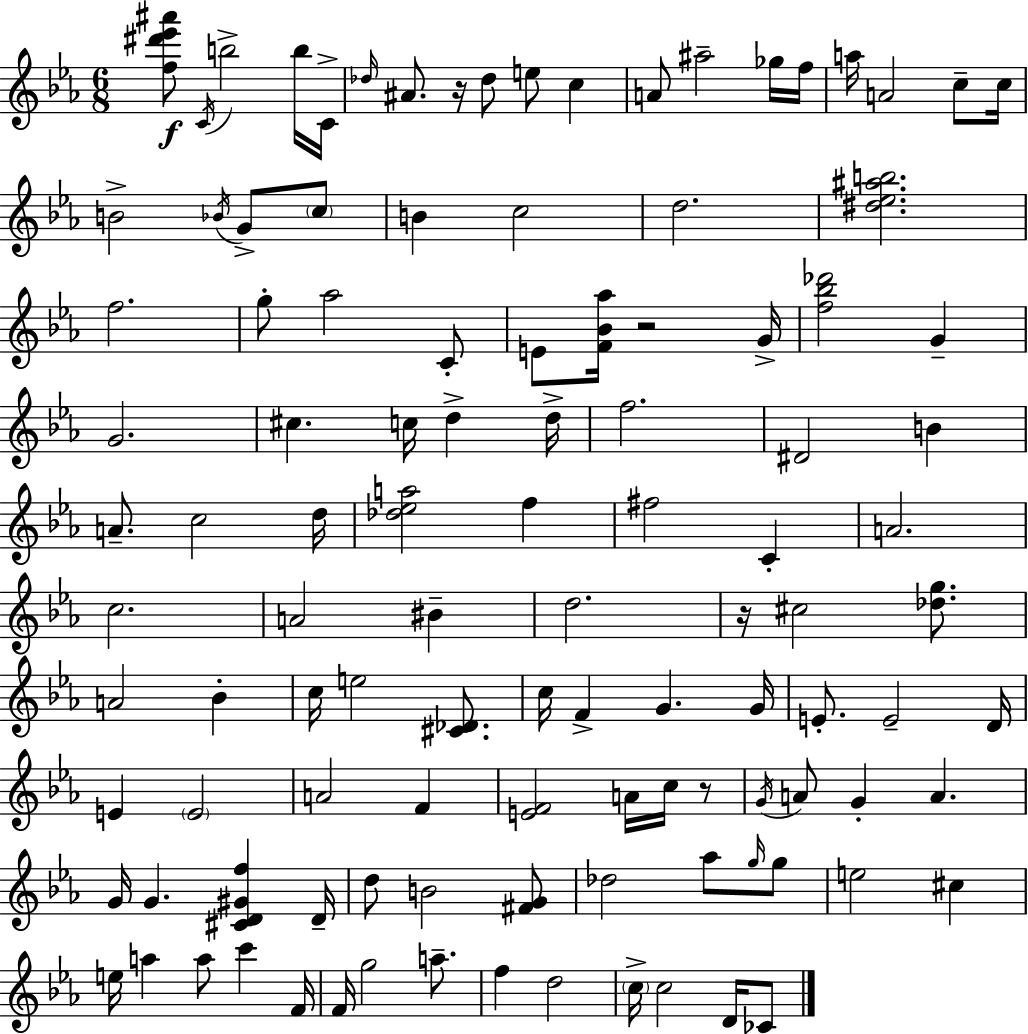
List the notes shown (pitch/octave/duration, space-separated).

[F5,D#6,Eb6,A#6]/e {C4/s} B5/h B5/s C4/s {Db5/s} A#4/e. R/s Db5/e E5/e C5/q A4/e A#5/h Gb5/s F5/s A5/s A4/h C5/e C5/s B4/h {Bb4/s} G4/e C5/e B4/q C5/h D5/h. [D#5,Eb5,A#5,B5]/h. F5/h. G5/e Ab5/h C4/e E4/e [F4,Bb4,Ab5]/s R/h G4/s [F5,Bb5,Db6]/h G4/q G4/h. C#5/q. C5/s D5/q D5/s F5/h. D#4/h B4/q A4/e. C5/h D5/s [Db5,Eb5,A5]/h F5/q F#5/h C4/q A4/h. C5/h. A4/h B#4/q D5/h. R/s C#5/h [Db5,G5]/e. A4/h Bb4/q C5/s E5/h [C#4,Db4]/e. C5/s F4/q G4/q. G4/s E4/e. E4/h D4/s E4/q E4/h A4/h F4/q [E4,F4]/h A4/s C5/s R/e {G4/s} A4/e G4/q A4/q. G4/s G4/q. [C#4,D4,G#4,F5]/q D4/s D5/e B4/h [F#4,G4]/e Db5/h Ab5/e {G5/s} G5/e E5/h C#5/q E5/s A5/q A5/e C6/q F4/s F4/s G5/h A5/e. F5/q D5/h C5/s C5/h D4/s Cb4/e